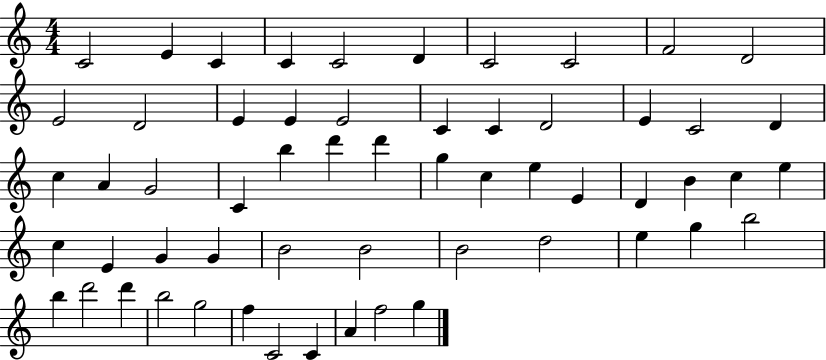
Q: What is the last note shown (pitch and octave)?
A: G5